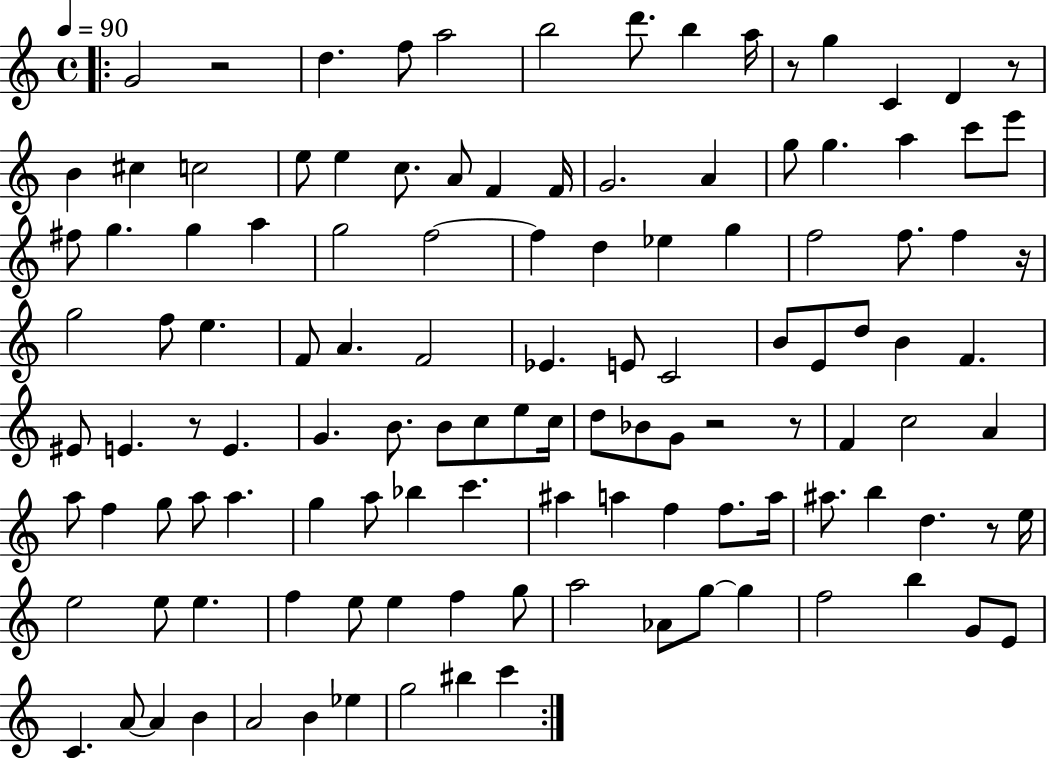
{
  \clef treble
  \time 4/4
  \defaultTimeSignature
  \key c \major
  \tempo 4 = 90
  \repeat volta 2 { \bar ".|:" g'2 r2 | d''4. f''8 a''2 | b''2 d'''8. b''4 a''16 | r8 g''4 c'4 d'4 r8 | \break b'4 cis''4 c''2 | e''8 e''4 c''8. a'8 f'4 f'16 | g'2. a'4 | g''8 g''4. a''4 c'''8 e'''8 | \break fis''8 g''4. g''4 a''4 | g''2 f''2~ | f''4 d''4 ees''4 g''4 | f''2 f''8. f''4 r16 | \break g''2 f''8 e''4. | f'8 a'4. f'2 | ees'4. e'8 c'2 | b'8 e'8 d''8 b'4 f'4. | \break eis'8 e'4. r8 e'4. | g'4. b'8. b'8 c''8 e''8 c''16 | d''8 bes'8 g'8 r2 r8 | f'4 c''2 a'4 | \break a''8 f''4 g''8 a''8 a''4. | g''4 a''8 bes''4 c'''4. | ais''4 a''4 f''4 f''8. a''16 | ais''8. b''4 d''4. r8 e''16 | \break e''2 e''8 e''4. | f''4 e''8 e''4 f''4 g''8 | a''2 aes'8 g''8~ g''4 | f''2 b''4 g'8 e'8 | \break c'4. a'8~ a'4 b'4 | a'2 b'4 ees''4 | g''2 bis''4 c'''4 | }
}